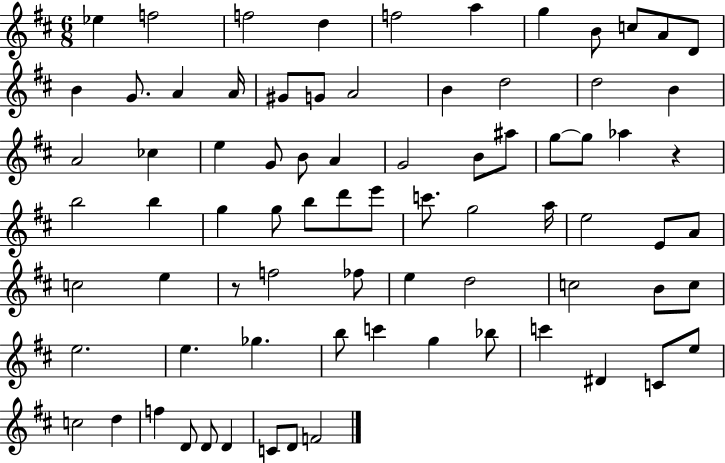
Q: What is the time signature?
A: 6/8